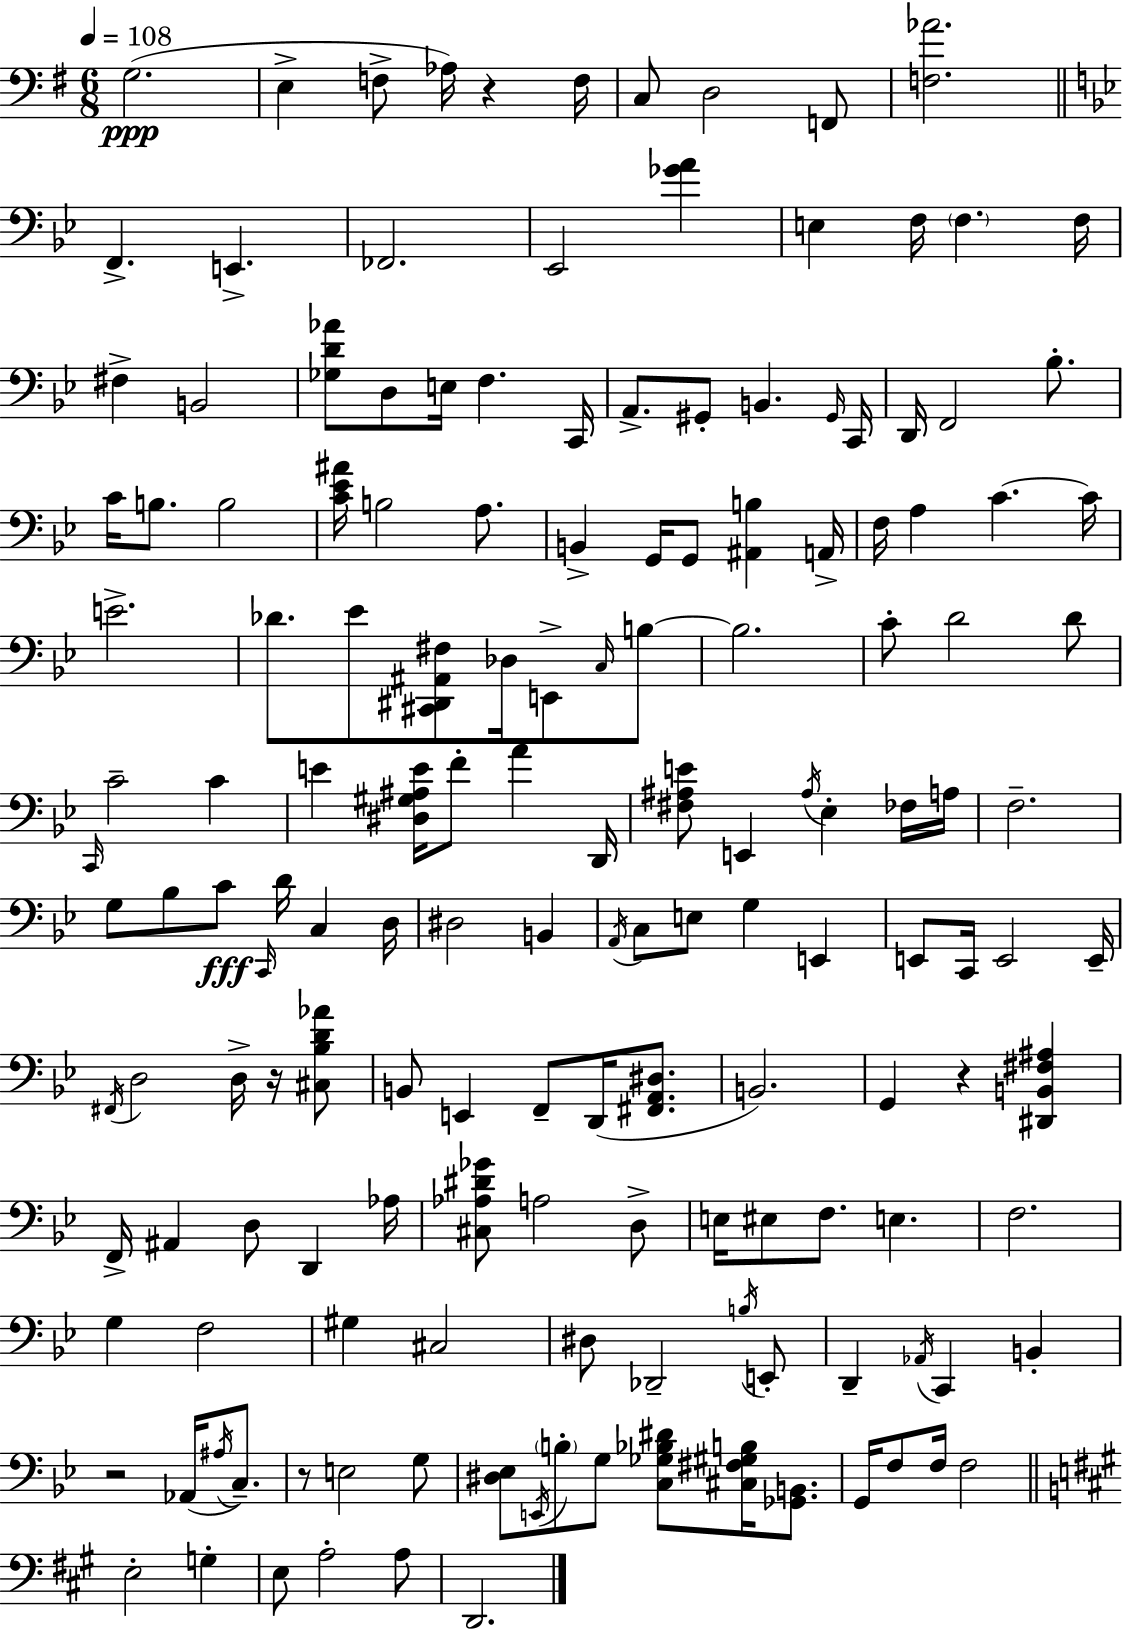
G3/h. E3/q F3/e Ab3/s R/q F3/s C3/e D3/h F2/e [F3,Ab4]/h. F2/q. E2/q. Fb2/h. Eb2/h [Gb4,A4]/q E3/q F3/s F3/q. F3/s F#3/q B2/h [Gb3,D4,Ab4]/e D3/e E3/s F3/q. C2/s A2/e. G#2/e B2/q. {G#2/s} C2/s D2/s F2/h Bb3/e. C4/s B3/e. B3/h [C4,Eb4,A#4]/s B3/h A3/e. B2/q G2/s G2/e [A#2,B3]/q A2/s F3/s A3/q C4/q. C4/s E4/h. Db4/e. Eb4/e [C#2,D#2,A#2,F#3]/e Db3/s E2/e {C3/s} B3/e B3/h. C4/e D4/h D4/e {C2/s} C4/h C4/q E4/q [D#3,G#3,A#3,E4]/s F4/e A4/q D2/s [F#3,A#3,E4]/e E2/q {A#3/s} Eb3/q Fb3/s A3/s F3/h. G3/e Bb3/e C4/e {C2/s} D4/s C3/q D3/s D#3/h B2/q {A2/s} C3/e E3/e G3/q E2/q E2/e C2/s E2/h E2/s {F#2/s} D3/h D3/s R/s [C#3,Bb3,D4,Ab4]/e B2/e E2/q F2/e D2/s [F#2,A2,D#3]/e. B2/h. G2/q R/q [D#2,B2,F#3,A#3]/q F2/s A#2/q D3/e D2/q Ab3/s [C#3,Ab3,D#4,Gb4]/e A3/h D3/e E3/s E#3/e F3/e. E3/q. F3/h. G3/q F3/h G#3/q C#3/h D#3/e Db2/h {B3/s} E2/e D2/q {Ab2/s} C2/q B2/q R/h Ab2/s {A#3/s} C3/e. R/e E3/h G3/e [D#3,Eb3]/e {E2/s} B3/e G3/e [C3,Gb3,Bb3,D#4]/e [C#3,F#3,G#3,B3]/s [Gb2,B2]/e. G2/s F3/e F3/s F3/h E3/h G3/q E3/e A3/h A3/e D2/h.